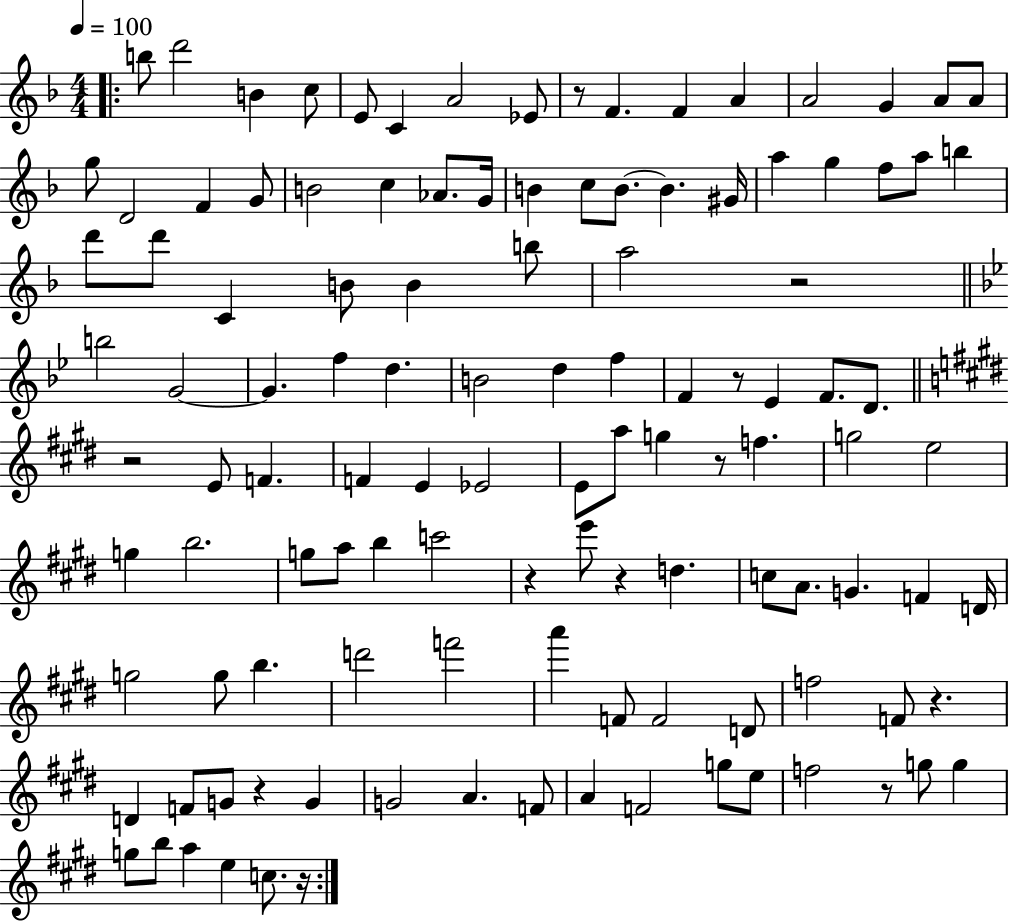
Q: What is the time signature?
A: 4/4